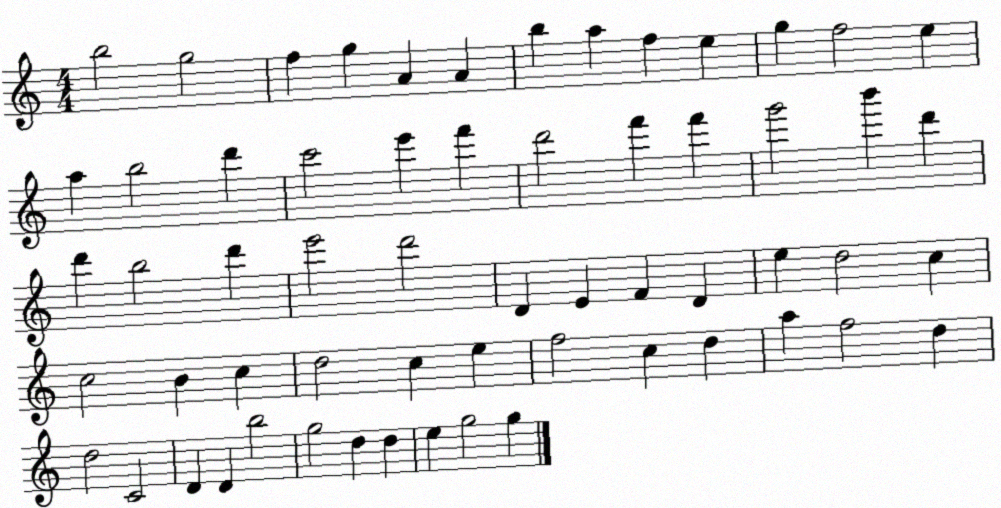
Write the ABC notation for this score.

X:1
T:
M:4/4
L:1/8
K:C
b4 g4 | f2 g2 A2 A2 | b2 a2 f2 e2 | g2 f4 e2 |
a2 b4 d'2 | c'4 e'2 f'2 | d'4 f'2 f'2 | g'4 b'2 d'2 |
d'2 b4 d'2 | e'4 d'4 | D2 E2 F2 D2 | e2 d4 c2 |
c4 B2 c2 | d4 c2 e2 | f4 c2 d2 | a2 f4 d2 |
d4 C4 | D2 D2 b4 | g4 d2 d2 | e2 g4 g2 |]